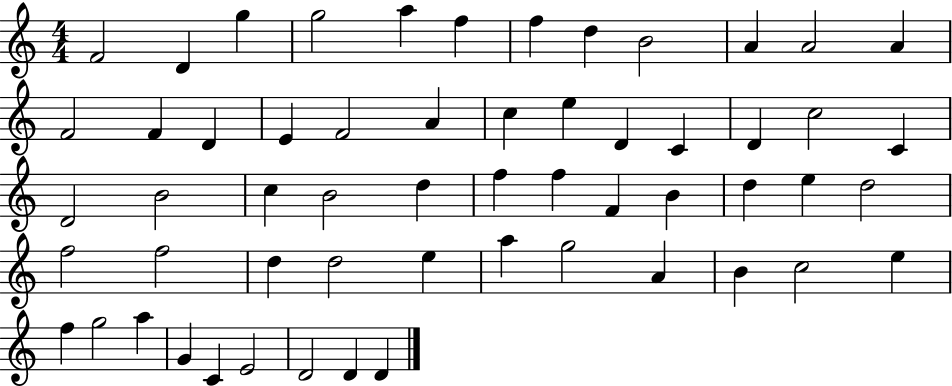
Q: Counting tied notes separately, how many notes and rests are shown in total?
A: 57